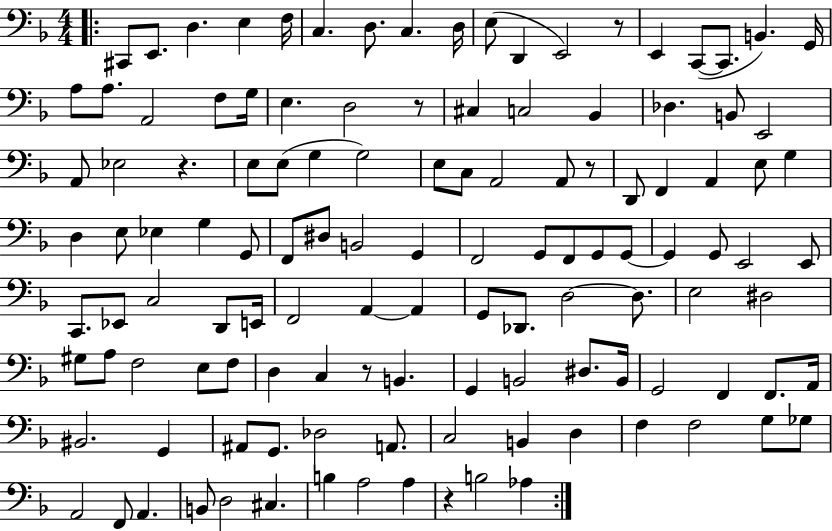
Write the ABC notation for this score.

X:1
T:
M:4/4
L:1/8
K:F clef=bass
|: ^C,, E,,3/2 D,3 E,2 F,/2 | C,3 D,3/2 C,3 D,/2 | (E, D,,2 E,,4) z | E,,2 (C,,- C,,3/2 =B,,3) G,,/2 |
A, A,3/2 A,,4 F, G,/2 | E,3 D,4 z | ^C,2 =C,4 B,,2 | _D,3 =B,, E,,4 |
A,, _E,4 z3 | E, (E, G,2 G,4) | E, C, A,,4 A,, z | D,, F,,2 A,,2 E, G,2 |
D,2 E, _E,2 G,2 G,, | F,, ^D, =B,,4 G,,2 | F,,4 G,, F,, G,, G,,- | G,,2 G,, E,,4 E,, |
C,,3/2 _E,, C,4 D,, =E,,/2 | F,,4 A,,2- A,,2 | G,, _D,,3/2 =D,4- =D,3/2 | E,4 ^D,4 |
^G, A, F,4 E, F, | D,2 C,2 z =B,,3 | G,,2 =B,,4 ^D,3/2 =B,,/2 | G,,4 F,,2 F,,3/2 A,,/2 |
^B,,6 G,,2 | ^A,, G,,3/2 _D,4 =A,,3/2 | C,4 =B,,2 D,2 | F,2 F,4 G, _G, |
A,,4 F,, A,,3 | =B,, D,4 ^C,3 | =B,2 A,4 A,2 | z2 =B,4 _A,2 :|